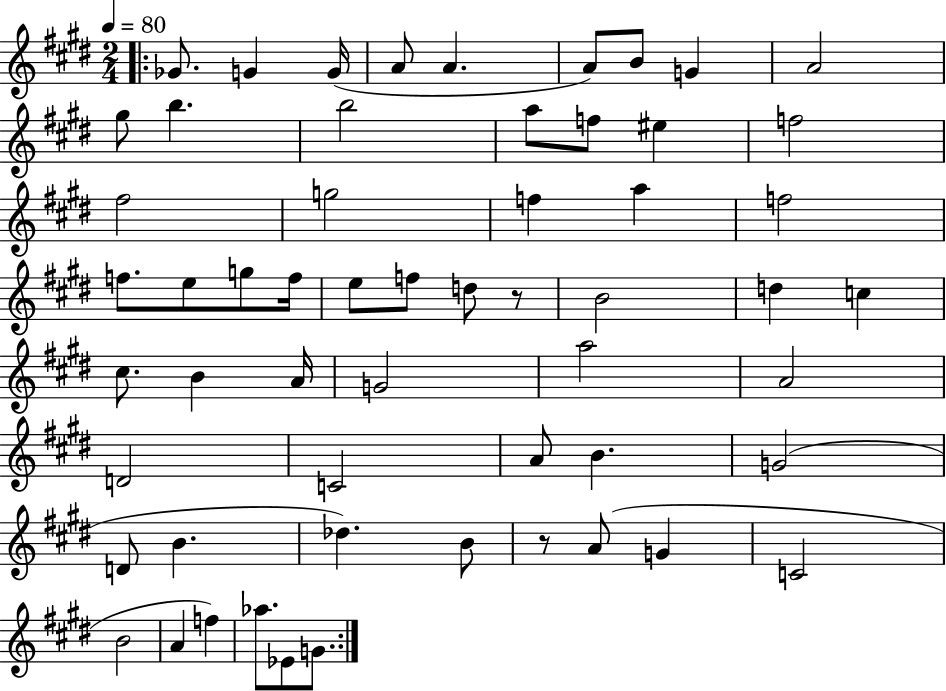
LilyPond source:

{
  \clef treble
  \numericTimeSignature
  \time 2/4
  \key e \major
  \tempo 4 = 80
  \repeat volta 2 { \bar ".|:" ges'8. g'4 g'16( | a'8 a'4. | a'8) b'8 g'4 | a'2 | \break gis''8 b''4. | b''2 | a''8 f''8 eis''4 | f''2 | \break fis''2 | g''2 | f''4 a''4 | f''2 | \break f''8. e''8 g''8 f''16 | e''8 f''8 d''8 r8 | b'2 | d''4 c''4 | \break cis''8. b'4 a'16 | g'2 | a''2 | a'2 | \break d'2 | c'2 | a'8 b'4. | g'2( | \break d'8 b'4. | des''4.) b'8 | r8 a'8( g'4 | c'2 | \break b'2 | a'4 f''4) | aes''8. ees'8 g'8. | }
}